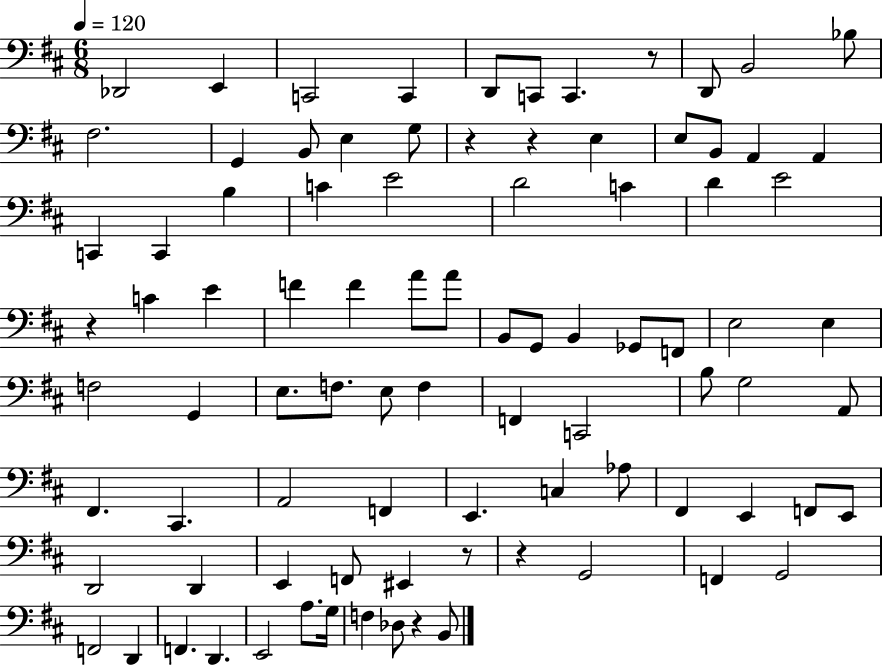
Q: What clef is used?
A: bass